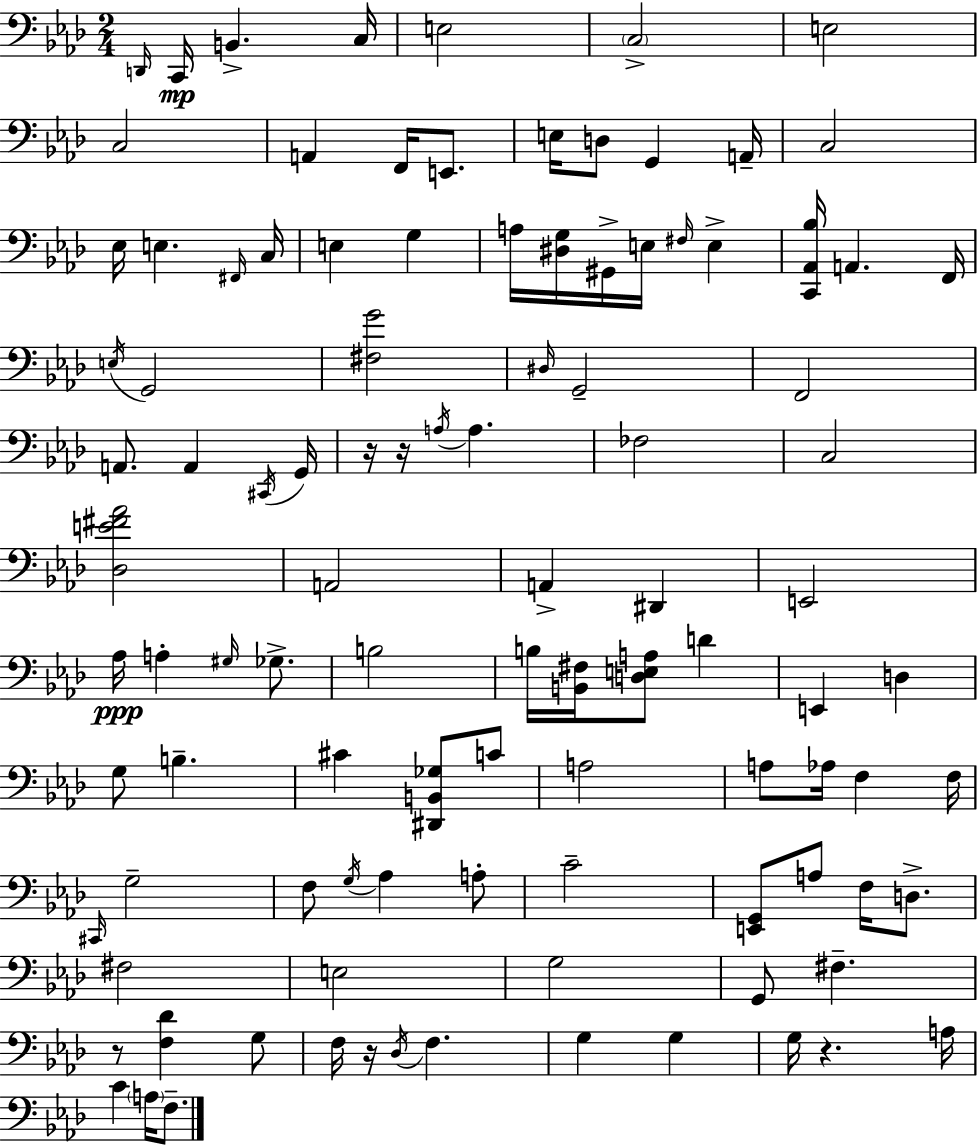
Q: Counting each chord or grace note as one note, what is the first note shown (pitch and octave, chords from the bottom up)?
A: D2